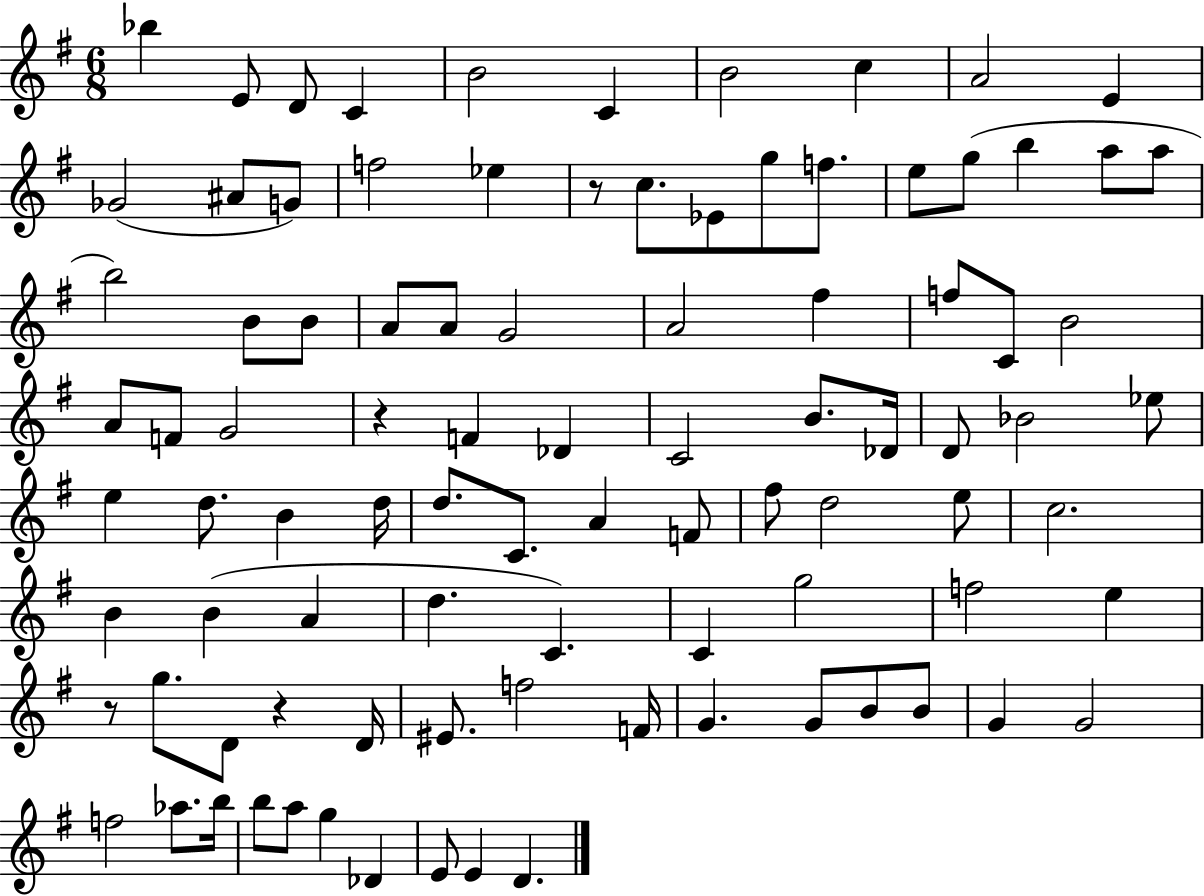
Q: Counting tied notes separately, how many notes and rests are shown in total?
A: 93